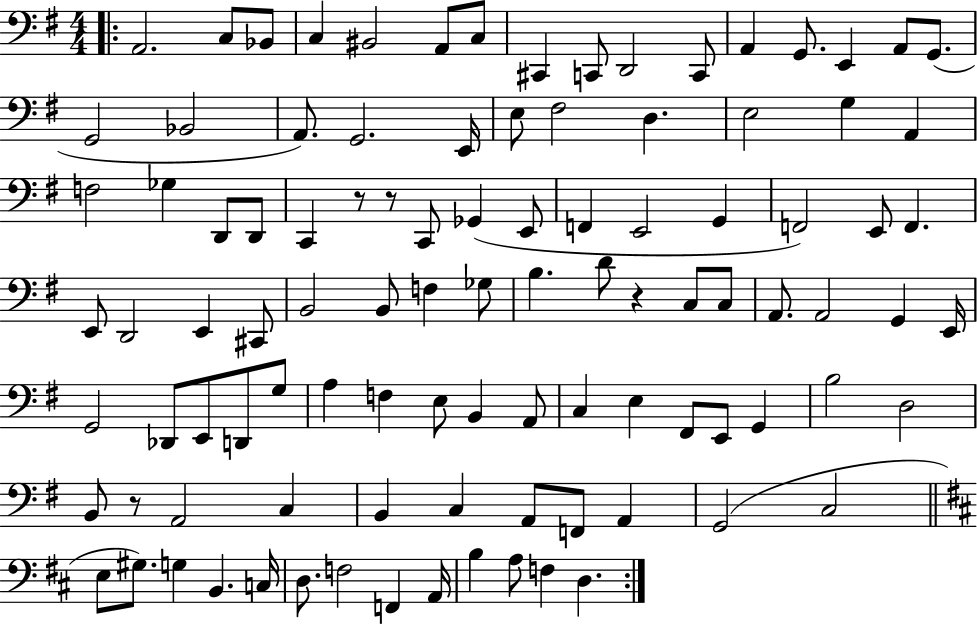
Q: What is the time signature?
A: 4/4